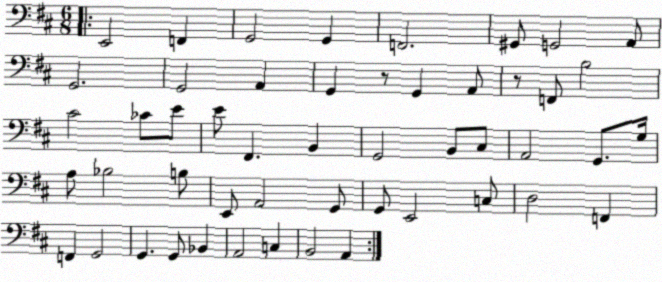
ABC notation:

X:1
T:
M:6/8
L:1/8
K:D clef=bass
|: E,,4 =F,,2 | G,,4 G,,2 | =F,,6 | ^G,, =G,,4 A,, |
G,,6 | G,,4 A,,2 | G,,2 z G,,2 A,, | z =F,, B,4 |
C4 _C E | E F,,3 B,,2 | G,,4 B,, C, | A,,4 G,,3/2 G,/2 |
A, _B,4 =B, | E,, A,,4 G,, | G,, E,,4 =C, | D,4 =F,,2 |
=F,,2 G,,4 | G,,3 G,, _B,,2 | A,,4 =C,2 | B,,4 A,,2 :|